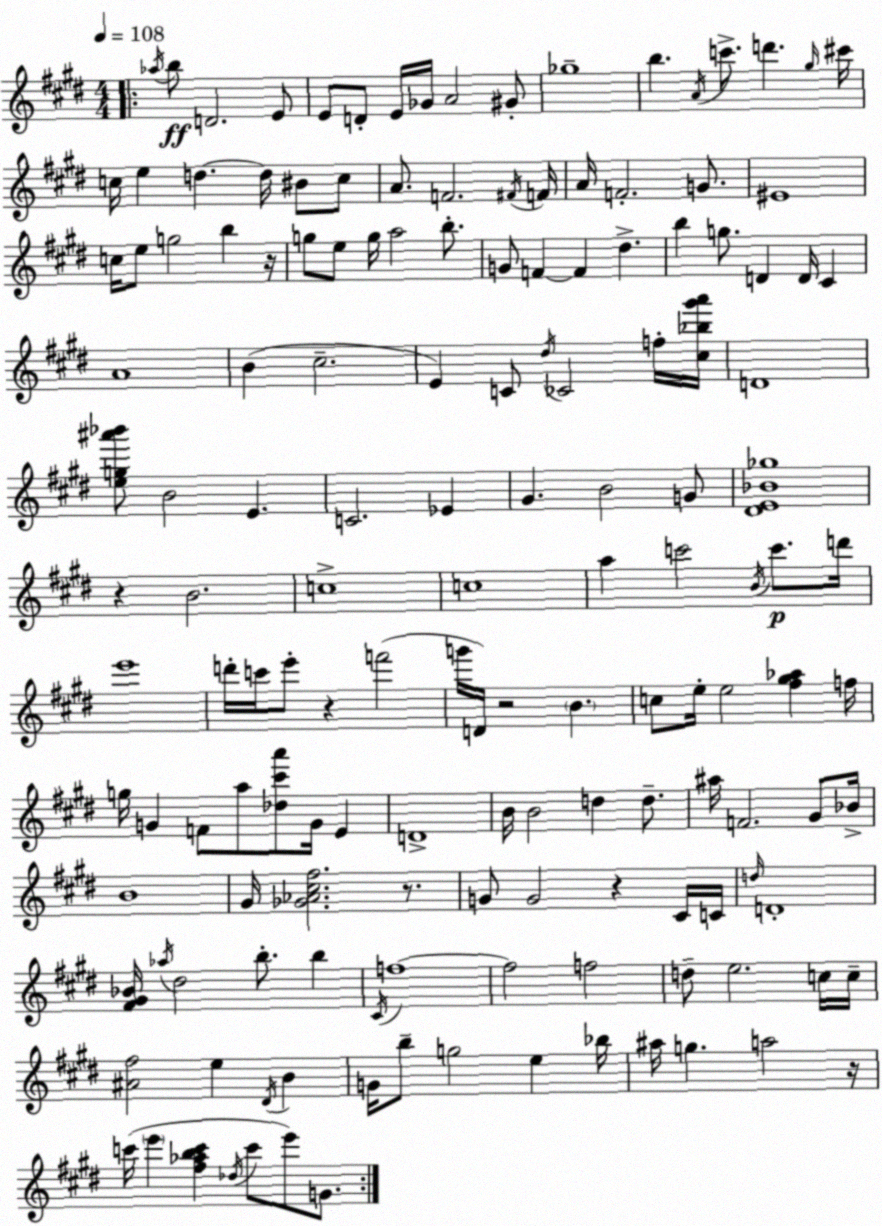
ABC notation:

X:1
T:
M:4/4
L:1/8
Q:1/4=108
K:E
|: {/_a/2} !ff!b =D6 E | E .=D E/2 _G/2 A4 .^G | !tenuto!_g8 | b3 {/A/2} !accent!=c'3/2 =d'3 {g/2} ^c'/2 |
=c/2 e2 =d3- =d/2 ^B =c | A3/2 =F6 {/^F/2} =F/2 | A/2 .=F6 =G3/2 | ^E8 |
=c/2 e =g4 b2 z/2 | =g e =g/2 a4 .b3/2 | =G =F2- =F2 !accent!d3 | b2 =g3/2 =D2 =D/2 C2 |
A8 | (B2 !tenuto!c6 | E2) =C {/d/2} _C4 .=f/2 [^c_bg'a']/2 | =D8 |
[e=g^a'_b'] =B4 E3 | =C6 _E2 | G3 B4 =G | [DE_B_g]8 |
z2 B6 | !accent!=c8 | =c8 | a2 =c'4 {/B/2} !p!=c'3/2 =d'/2 |
e'8 | .=d'/2 =c'/2 .e' z2 (=f'4 | =g'/2 =D/2) z4 B3 | =c .e/2 e4 [fg_a]2 =f/2 |
=g/2 =G2 =F a [_dc'a'] =G/2 E2 | !accent!=D8 | B/2 B4 =d2 !tenuto!=d3/2 | ^a/2 =F6 G !accent!_B/2 |
B8 | G/2 [_G_Acf]6 z3/2 | =G =G4 z2 C/2 =C/2 | {=d/2} .=D8 |
[FG_B]/2 {/_a/2} d4 .=b3/2 =b2 | {/C/2} =f8- | =f4 =f4 | !tenuto!=d e6 =c/2 !tenuto!=c/2 |
[^Af]4 e2 {/D/2} B2 | =G/2 !tenuto!b =g4 e2 _b/2 | ^a/2 =g3 =a4 z/2 | (=c'/2 e'2 [f_ab=c']2 {/_d/2} =c' e') =G3/2 :|